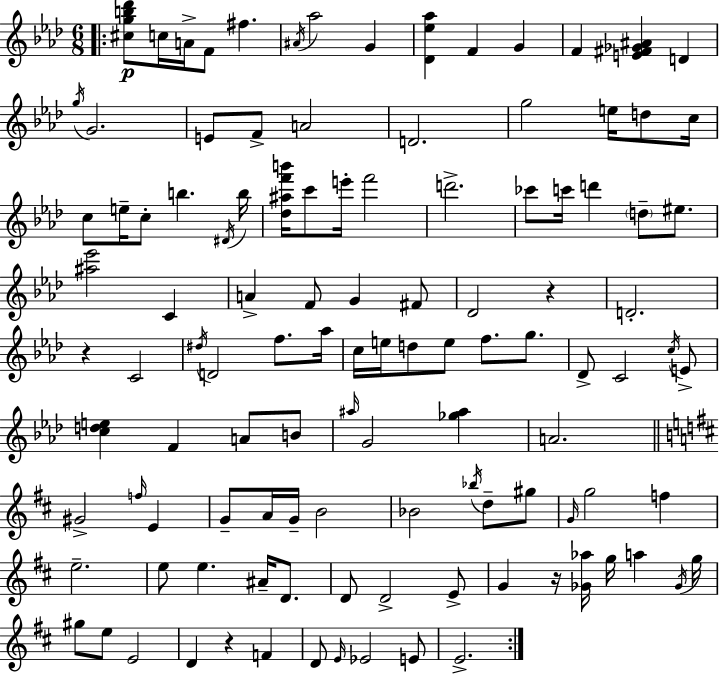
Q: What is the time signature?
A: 6/8